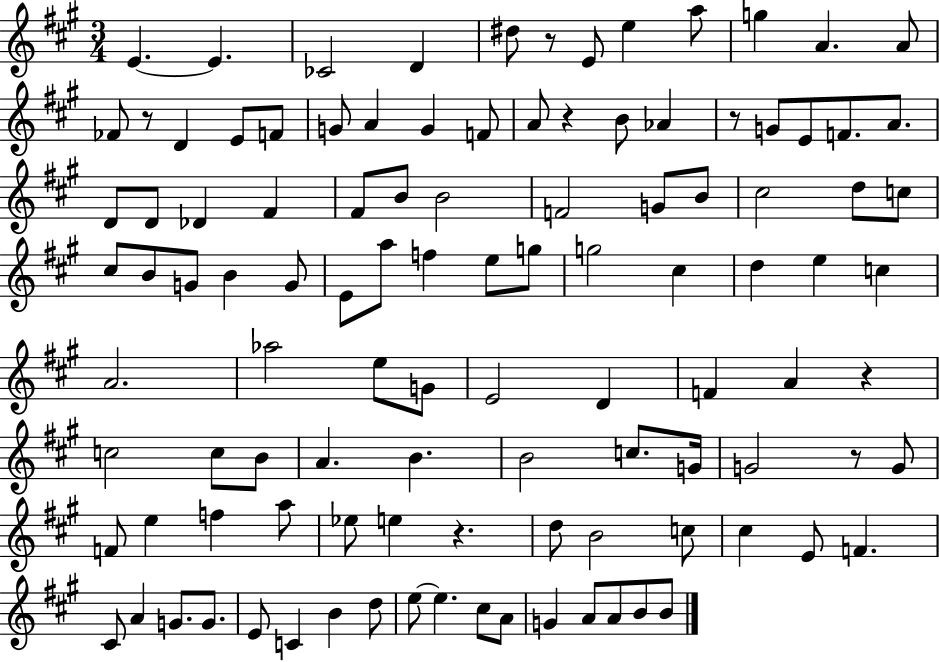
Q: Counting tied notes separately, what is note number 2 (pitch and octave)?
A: E4